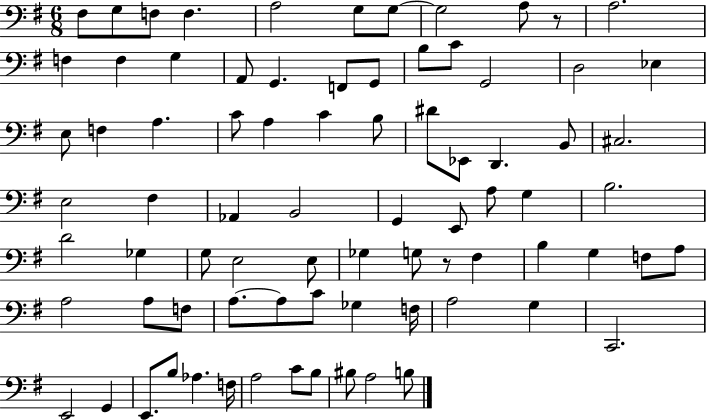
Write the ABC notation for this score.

X:1
T:
M:6/8
L:1/8
K:G clef=bass
F, G, =F, =F,3 | A,4 G, G,- | G,4 A, z | A,6 |
=F,2 =F,2 G,2 | A,, G,,3 =F,, G,, | B, C G,,4 | D,4 _E,2 |
E, =F,2 A,3 | C A,2 C2 B, | ^D _E,, =D,,3 B,, | ^C,6 |
E,4 F,2 | _A,,2 B,,4 | G,,2 E,, A, G,2 | B,6 |
D4 _G,2 | G, E,4 E, | _G,2 =G, z F,2 | B,2 G,2 =F, A, |
A,4 A, =F, | A,3/2- A, C _G,2 =F,/2 | A,4 G,2 | C,,6 |
E,,4 G,,2 | E,,3/2 B, _A,3 =F,/2 | A,4 C B, | ^B, A,4 =B, |]